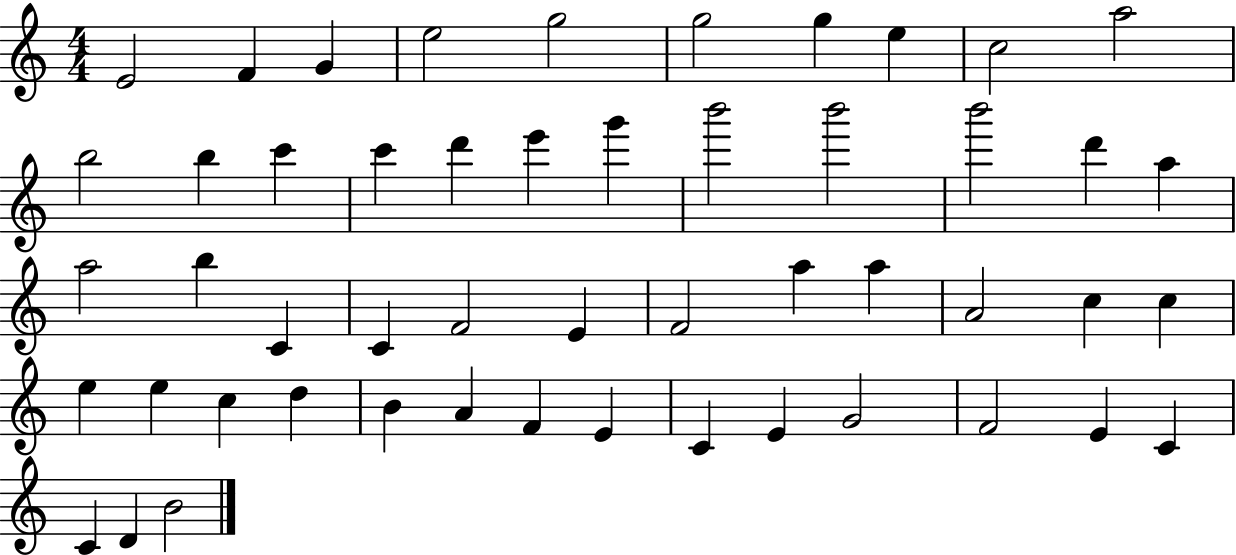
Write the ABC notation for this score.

X:1
T:
M:4/4
L:1/8
K:C
E4 F2 G2 | e4 g4 | g4 g2 e2 | c4 a4 |
b4 b2 c'2 | c'2 d'2 e'2 g'2 | b'4 b'4 | b'4 d'2 a2 |
a4 b2 C2 | C2 F4 E2 | F4 a2 a2 | A4 c2 c2 |
e2 e2 c2 d2 | B2 A2 F2 E2 | C2 E2 G4 | F4 E2 C2 |
C2 D2 B4 |]